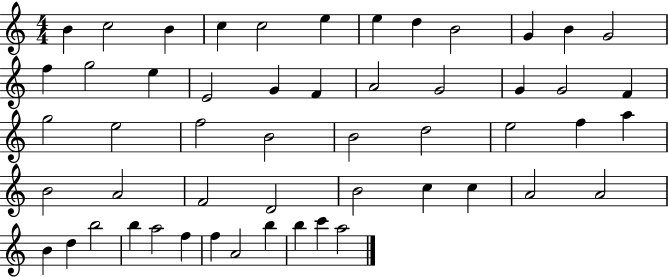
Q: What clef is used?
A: treble